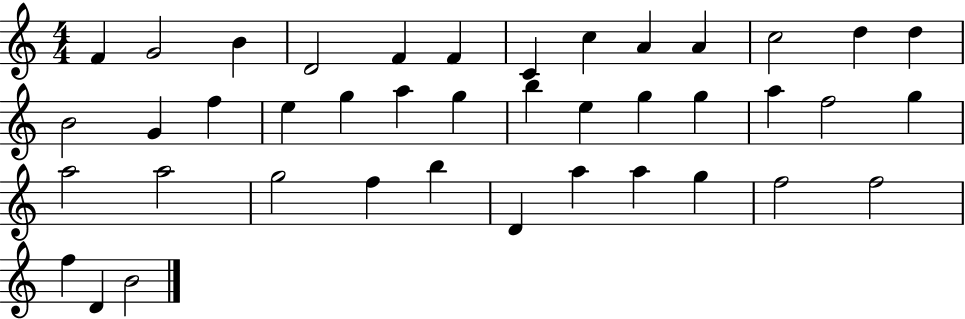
F4/q G4/h B4/q D4/h F4/q F4/q C4/q C5/q A4/q A4/q C5/h D5/q D5/q B4/h G4/q F5/q E5/q G5/q A5/q G5/q B5/q E5/q G5/q G5/q A5/q F5/h G5/q A5/h A5/h G5/h F5/q B5/q D4/q A5/q A5/q G5/q F5/h F5/h F5/q D4/q B4/h